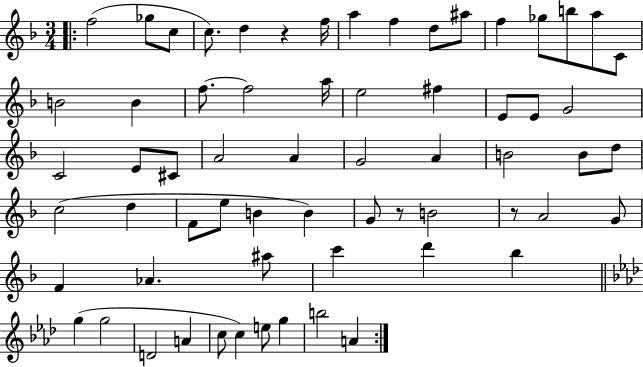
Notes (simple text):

F5/h Gb5/e C5/e C5/e. D5/q R/q F5/s A5/q F5/q D5/e A#5/e F5/q Gb5/e B5/e A5/e C4/e B4/h B4/q F5/e. F5/h A5/s E5/h F#5/q E4/e E4/e G4/h C4/h E4/e C#4/e A4/h A4/q G4/h A4/q B4/h B4/e D5/e C5/h D5/q F4/e E5/e B4/q B4/q G4/e R/e B4/h R/e A4/h G4/e F4/q Ab4/q. A#5/e C6/q D6/q Bb5/q G5/q G5/h D4/h A4/q C5/e C5/q E5/e G5/q B5/h A4/q